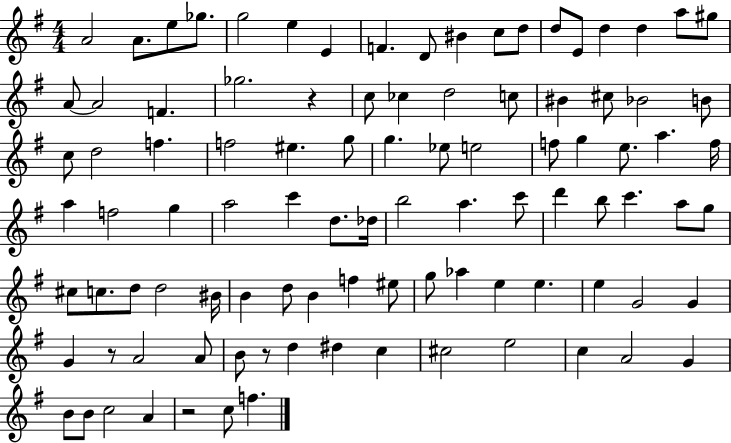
X:1
T:
M:4/4
L:1/8
K:G
A4 A3/2 e _g3/2 | g4 e2 E2 | =F3 D ^B2 c d | d E d2 d2 a ^g |
A- A4 =F3 | _g6 z2 | c _c2 d4 =c | ^B2 ^c _B4 =B |
c d4 =f3 | =f4 ^e3 g | g3 _e =e4 | =f g2 e3/2 a3 =f/2 |
a2 =f4 g2 | a4 c'2 d3/2 _d/2 | b4 a3 c' | d'2 b c'3 a g |
^c =c3/2 d d4 ^B/2 | B2 d B2 =f2 ^e | g _a2 e2 e3 | e2 G4 G2 |
G2 z A4 A | B z d2 ^d2 c2 | ^c4 e4 | c2 A4 G2 |
B B c4 A2 | z4 c =f3 |]